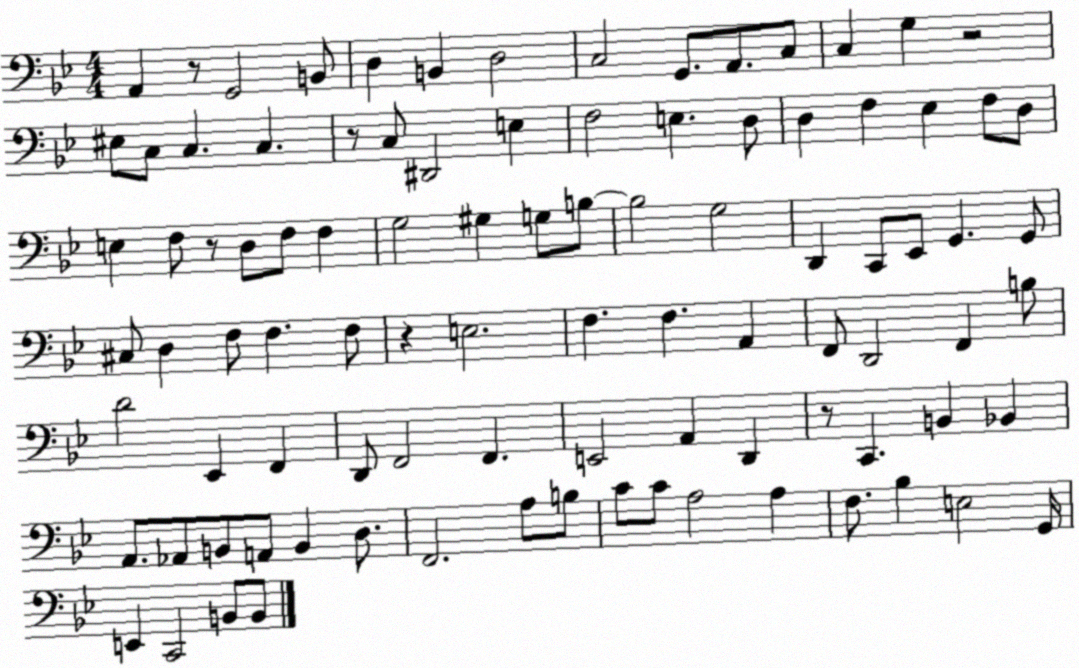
X:1
T:
M:4/4
L:1/8
K:Bb clef=bass
A,,2 z G,,4 =B,, | D,2 =B,,2 D,4 | C,4 G,,3/2 A,,3/2 C, | C,2 G,2 z4 |
^E, C, C,3 C,3 | z C, ^D,,4 =E,2 | F,4 =E,3 D, | D,2 F,2 E,2 F, D, |
=E,2 F, z D, F, F,2 | G,4 ^G,2 =G, =B,- | =B,4 G,4 | D,,2 C,, E,, G,,3 G,, |
^C, D,2 F, F,3 F, | z2 =E,6 | F,3 F,3 A,,2 | F,, D,,4 F,,2 =B, |
D4 E,,2 F,,2 | D,, F,,4 F,,3 | =E,,4 A,,2 D,,2 | z C,,3 =B,,2 _B,,2 |
A,,3/2 _A,, =B,, =A,, =B,,2 D,3/2 | F,,6 A, =B, | C C A,4 A,2 | F,3/2 B,2 =E,4 G,,/2 |
=E,,2 C,,4 =B,, =B,, |]